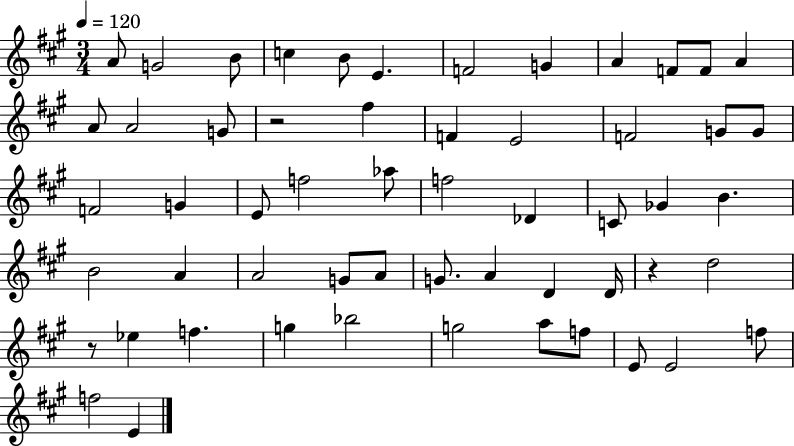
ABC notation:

X:1
T:
M:3/4
L:1/8
Q:1/4=120
K:A
A =G4 B | =c2 B E3 | =F4 =G2 | A2 =F =F A2 |
A A4 =G | z4 f2 | =F2 E4 | =F4 =G =G |
=F4 =G2 | E =f4 _a | =f4 _D2 | =C _G2 B3 |
B4 A2 | A4 =G A | =G3/2 A2 D2 D/2 | z2 d4 |
z _e2 =f3 | =g2 _b4 | =g4 a =f | E E4 =f |
=f4 E2 |]